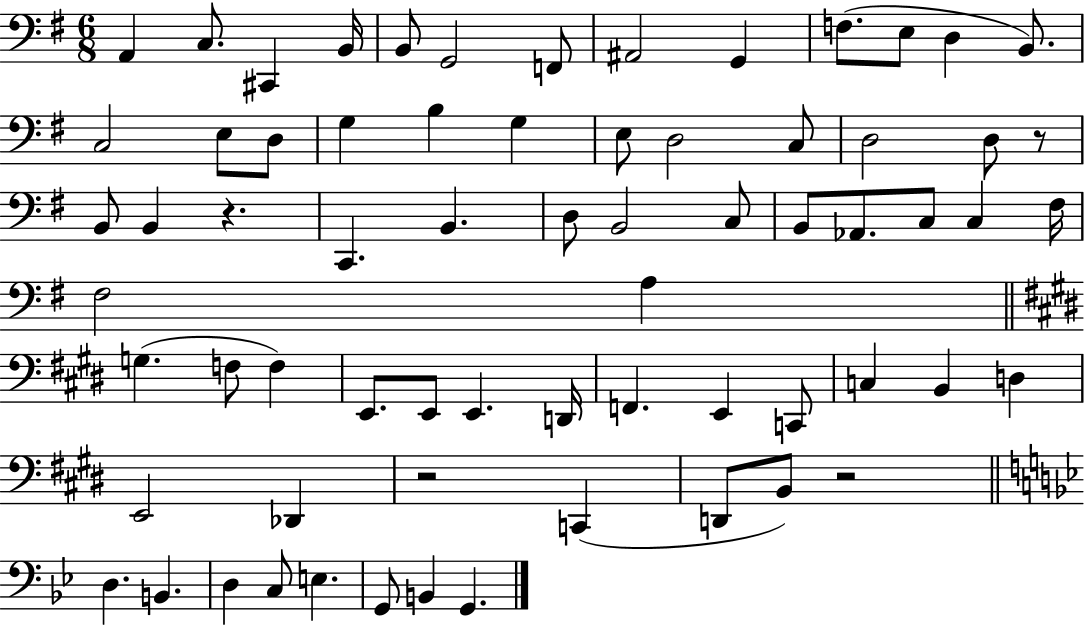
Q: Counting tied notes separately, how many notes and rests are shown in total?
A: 68